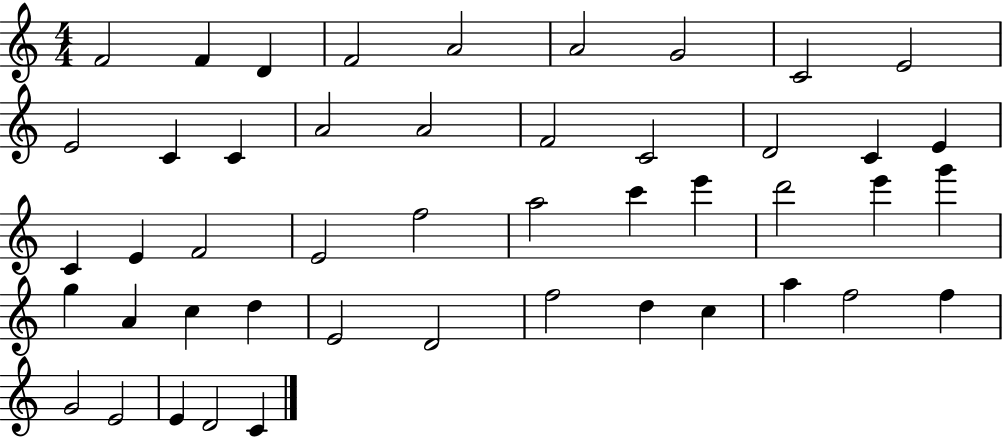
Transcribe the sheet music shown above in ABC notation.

X:1
T:
M:4/4
L:1/8
K:C
F4 F2 D2 | F4 A4 | A4 G4 | C4 E4 |
E4 C2 C2 | A4 A4 | F4 C4 | D4 C2 E2 |
C2 E2 F4 | E4 f4 | a4 c'2 e'2 | d'4 e'2 g'2 |
g2 A2 c2 d2 | E4 D4 | f4 d2 c2 | a2 f4 f2 |
G4 E4 | E2 D4 C2 |]